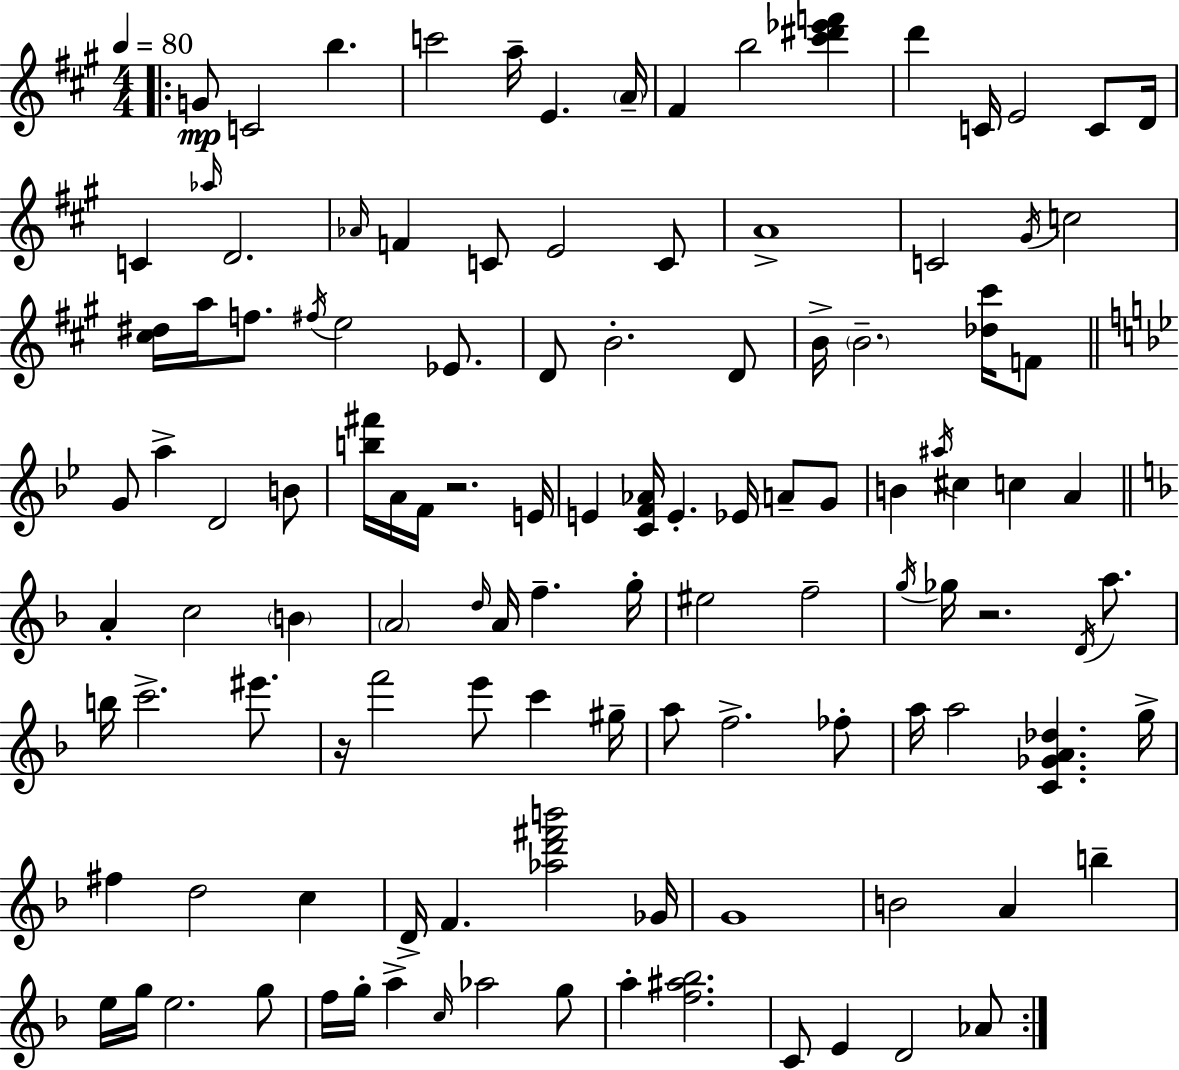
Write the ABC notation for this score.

X:1
T:
M:4/4
L:1/8
Q:1/4=80
K:A
|: !mp!=G =C4 b3 | =c'4 !tenuto!a/2 E3 !tenuto!A/2 | F2 b4 [c'^d'_e'=f']2 | d'2 =C/2 E4 =C D/2 |
=C2 {_a/2} D6 | {_A/2} =F2 =C E4 =C | !accent!A8 | =C4 {/G/2} =c4 |
[c^d]/2 a/2 =f3/2 {/^f/2} e4 _E3/2 | D .B6 D | !accent!B/2 !tenuto!B6 [_dc']/2 =F ||
K:Bb
G !accent!a2 D4 =B | [=b^f']/2 A/2 =F/2 z6 =E/2 | =E2 [CF_A]/2 .=E3 _E/2 !tenuto!=A G | =B2 {/^a/2} ^c2 =c2 =A2 ||
K:F
.A2 c4 =B2 | A4 {d/2} A/2 !tenuto!f3 .g/2 | ^e4 !tenuto!f4 | {/g/2} _g/2 z6 {/D/2} a3/2 |
=b/2 !accent!c'6 ^e'3/2 | z/2 f'4 e' c'2 !tenuto!^g/2 | a !accent!f6 ._f | a/2 a4 [C_GA_d]3 !accent!=g/2 |
^f2 d4 c2 | !accent!D/2 F3 [_ad'^f'=b']4 _G/2 | G8 | =B4 A2 !tenuto!=b2 |
e/2 g/2 e6 g | f/2 .g/2 !accent!a2 {c/2} _a4 g | .a2 [f^ab]6 | C E2 D4 _A :|